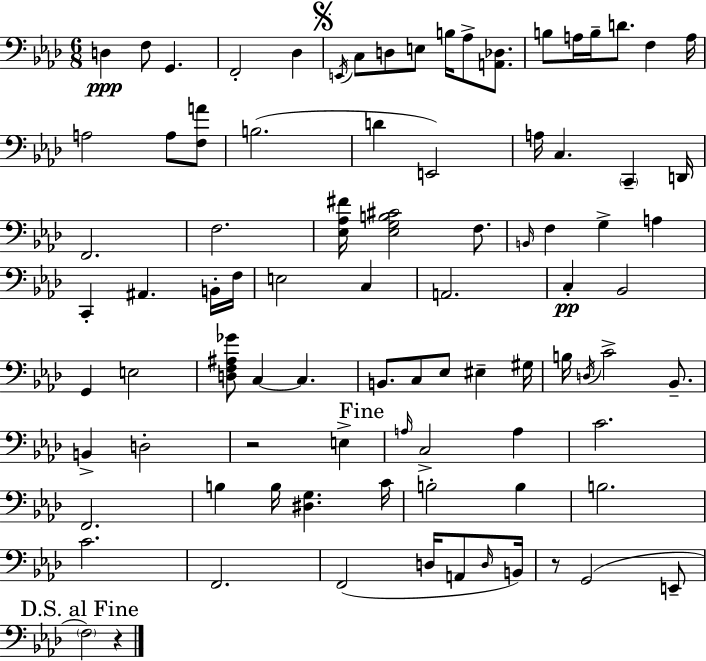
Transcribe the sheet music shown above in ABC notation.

X:1
T:
M:6/8
L:1/8
K:Ab clef=bass
!ppp!=D,2 F, G,,3 | .F,,4 D,2 !segno!| {/=E,,/2} C, =D, =E, =B,/2 !accent!A, [=A,,_D,]3/2 | =B, =A,/2 !tenuto!=B,/2 =D3/2 F,2 =A,/2 |
=A,4 =A, [F,=A] | (=B,6 | =D2 =E,,4) | =A,/2 C,3 !tenuto!C,,2 =D,,/2 |
F,,6 | F,6 | [E,A,^F]/2 [E,G,=B,^C]4 =F,3/2 | {=B,,/2} F,2 !accent!G,2 =A,2 |
.C,,2 ^A,,3 .=B,,/2 F,/2 | =E,4 C,2 | =A,,6 | !pp!.C,2 B,,4 |
G,,2 =E,4 | [=D,F,^A,_G] C,2- C,3 | =B,,3/2 C, E, !tenuto!^E,2 ^G,/2 | =B,/2 {/=D,/2} !accent!C4 !tenuto!_B,,3/2 |
!accent!=B,,2 .=D,4 | z4 !accent!=E,2 "^Fine"| {=A,/2} !accent!C,4 =A,2 | C6 |
F,,6 | =B,2 =B,/2 [^D,G,]3 C/2 | .=B,4 =B,2 | =B,6 |
C6 | F,,6 | (F,,4 =D,/2 =A,, {=D,/2} =B,,/2) | z (G,,4 !tenuto!=E,, |
F,4) z2 "^D.S. al Fine"|]